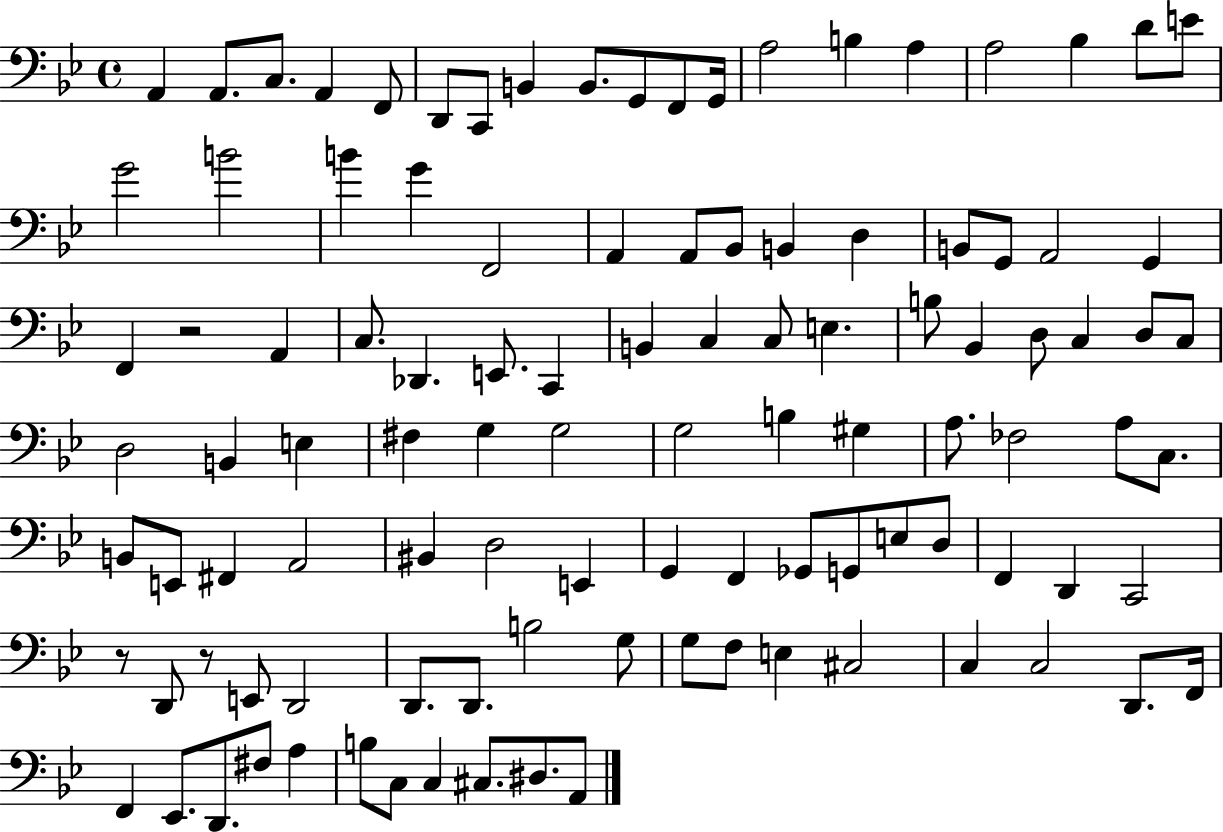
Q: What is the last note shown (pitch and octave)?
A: A2